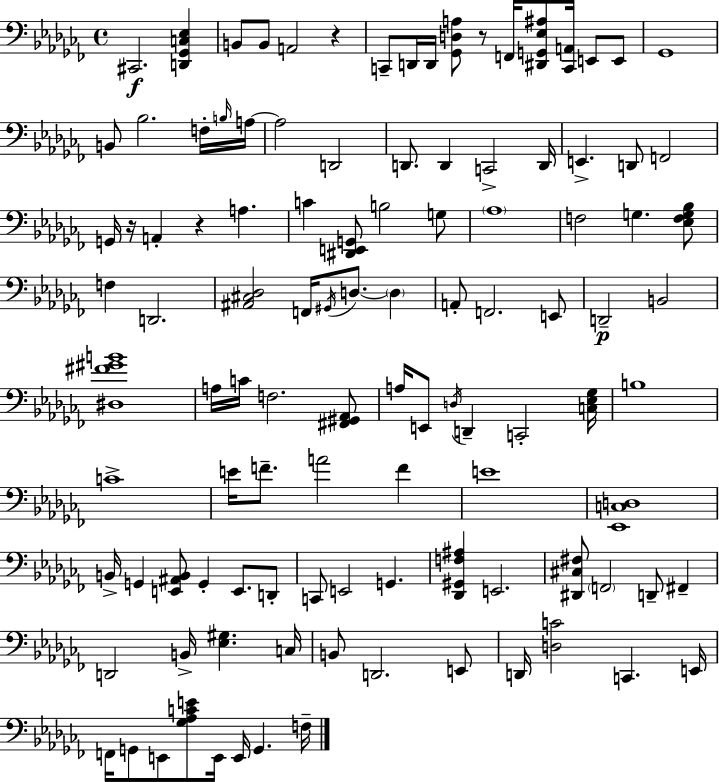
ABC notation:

X:1
T:
M:C
L:1/8
K:Abm clef=bass
!f!^C,,6 [=D,,G,,=C,E,]2 | =B,, =B,, =A,,4 z2 | !tenuto!=C,, =D,,/2 =D,,/2 [G,,=D,=A,] z =F,,/2 [^D,,=G,,E,^A,] [=C,,=A,,]/2 =E,, =E,, | G,,8 |
=B,, _B,6 .=F,/2 {=B,/2} =A,/2- | =A,4 =D,,4 | =D,,3/2 =D,,2 !accent!=C,,4 =D,,/2 | !accent!=E,,3 =D,, =F,,4 |
=G,,/2 z/2 .=A,,2 z2 =A,3 | =C2 [^D,,=E,,=G,,] =B,4 =G, | A,8 | =F,4 =G,3 [E,=F,=G,B,] |
=F,2 =D,,6 | [^A,,^C,D,]4 =F,,/2 {/^G,,/2} =D,3/2- =D,2 | .=A,, =F,,6 =E,, | !p!!tenuto!=D,,4 =B,,4 |
[^D,^F^G=B]8 | =A,/2 =C/2 =F,6 [^F,,^G,,_A,,] | =A,/2 =E,, {/=D,/2} !tenuto!=D,,2 .=C,,4 [=C,_E,G,]/2 | =B,8 |
!accent!=C8 | =E/2 !tenuto!=F3/2 =A4 =F2 | =E8 | [E,,=C,=D,]8 |
!accent!=B,,/2 =G,,2 [=E,,^A,,=B,,] .=G,,2 =E,,3/2 .=D,, | =C,, =E,,4 =G,,3 | [D,,^G,,=F,^A,]2 =E,,6 | [^D,,^C,^F,] =F,,4 !tenuto!=D,, !tenuto!^F,,2 |
=D,,4 !accent!=B,,/2 [E,^G,]3 =C,/2 | =B,, =D,,6 =E,, | =D,,/2 [=D,=C]4 =C,,3 =E,,/2 | =F,,/2 =G,, =E,, [_G,A,=C=E] =E,,/2 =E,,/2 =G,,3 !tenuto!=F,/2 |]